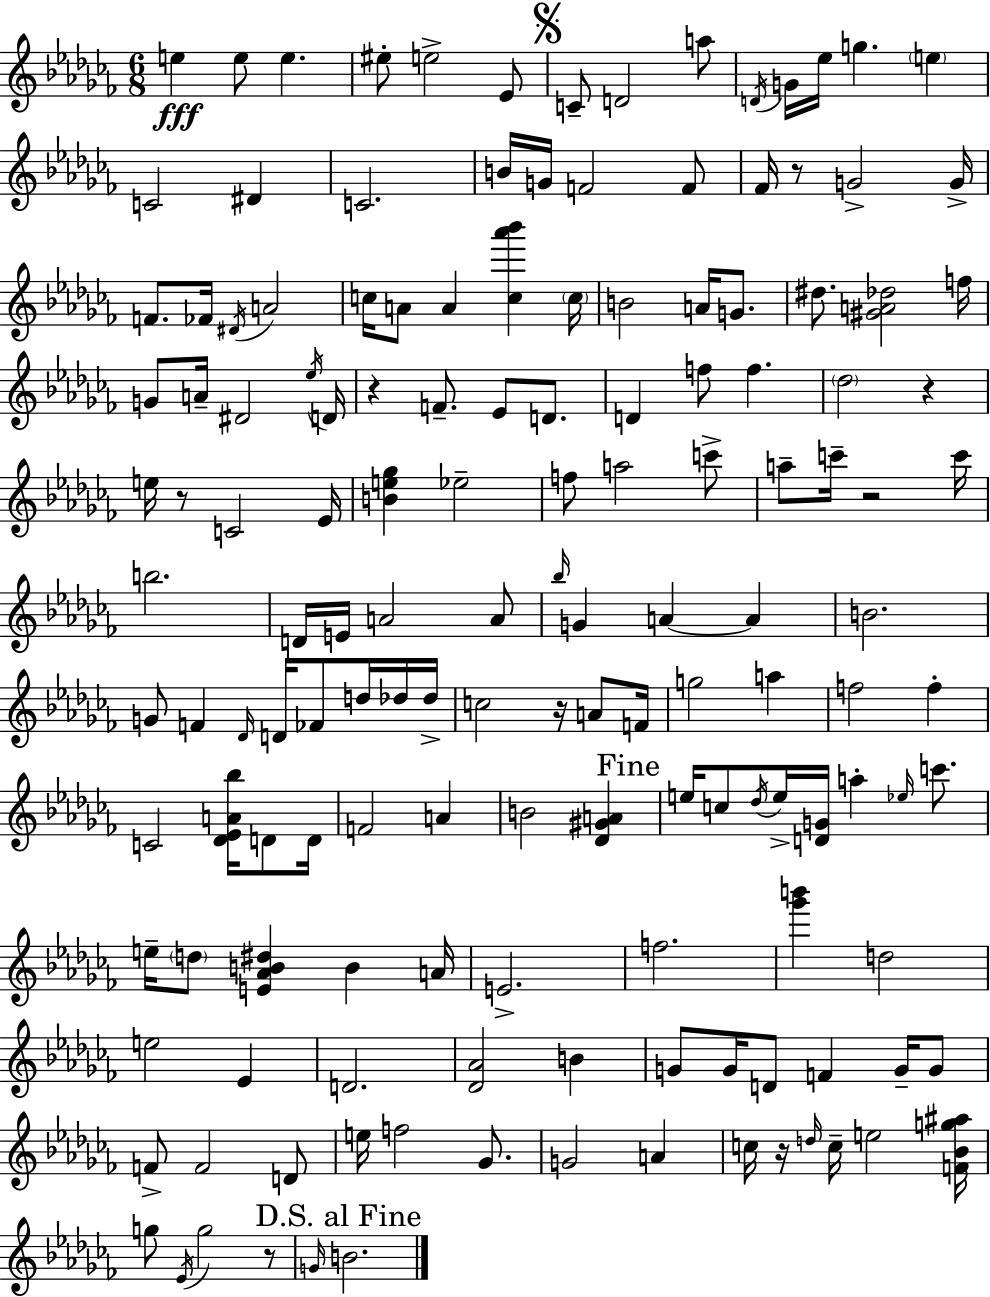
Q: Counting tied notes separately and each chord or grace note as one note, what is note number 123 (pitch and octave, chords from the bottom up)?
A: G4